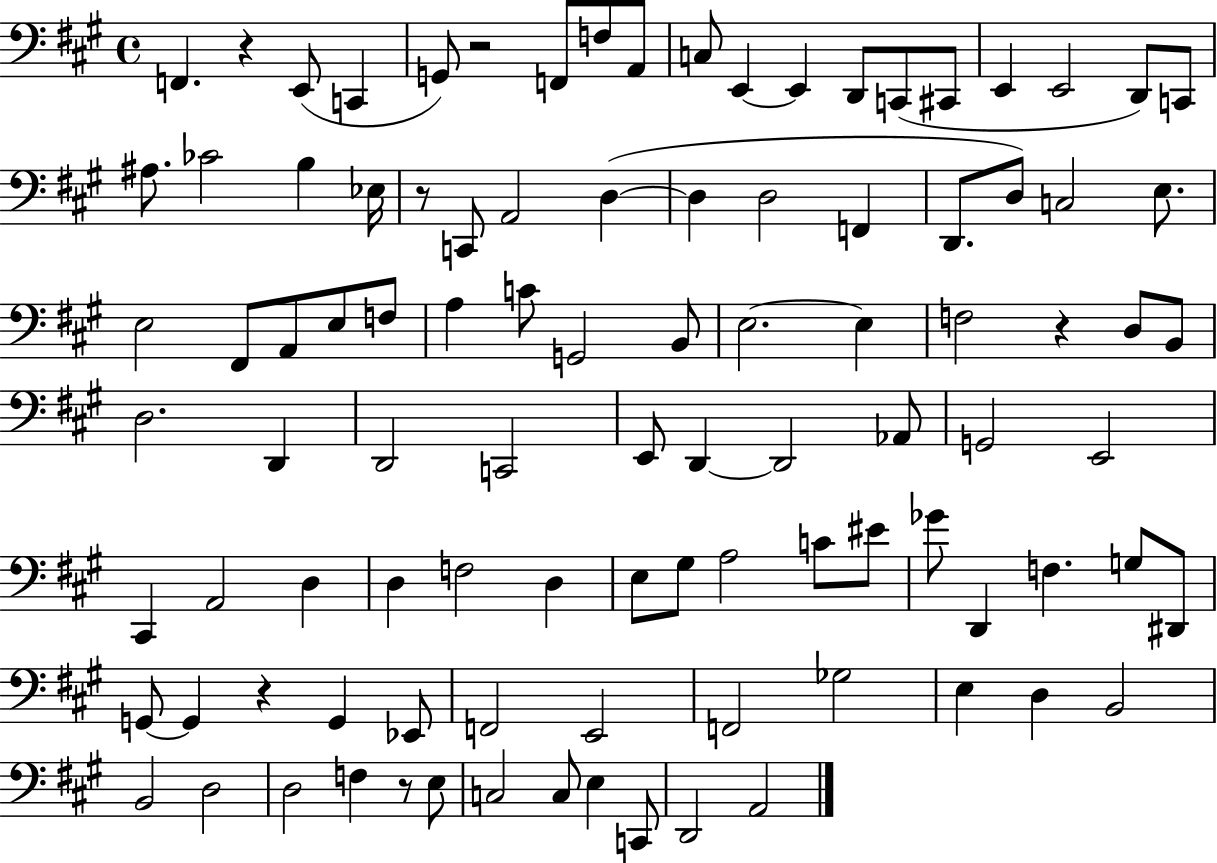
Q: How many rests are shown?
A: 6